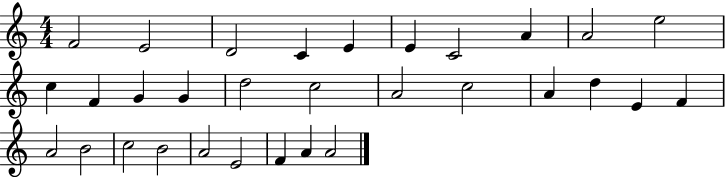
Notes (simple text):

F4/h E4/h D4/h C4/q E4/q E4/q C4/h A4/q A4/h E5/h C5/q F4/q G4/q G4/q D5/h C5/h A4/h C5/h A4/q D5/q E4/q F4/q A4/h B4/h C5/h B4/h A4/h E4/h F4/q A4/q A4/h